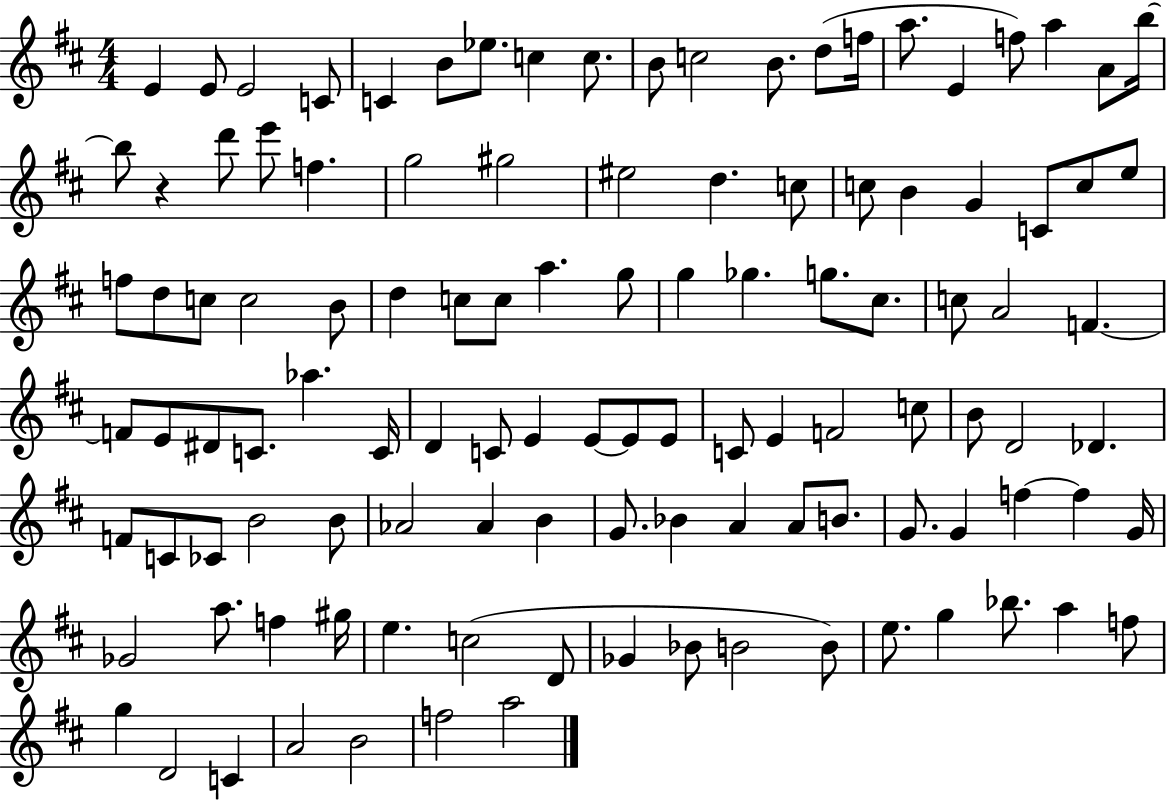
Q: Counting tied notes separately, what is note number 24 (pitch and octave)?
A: F5